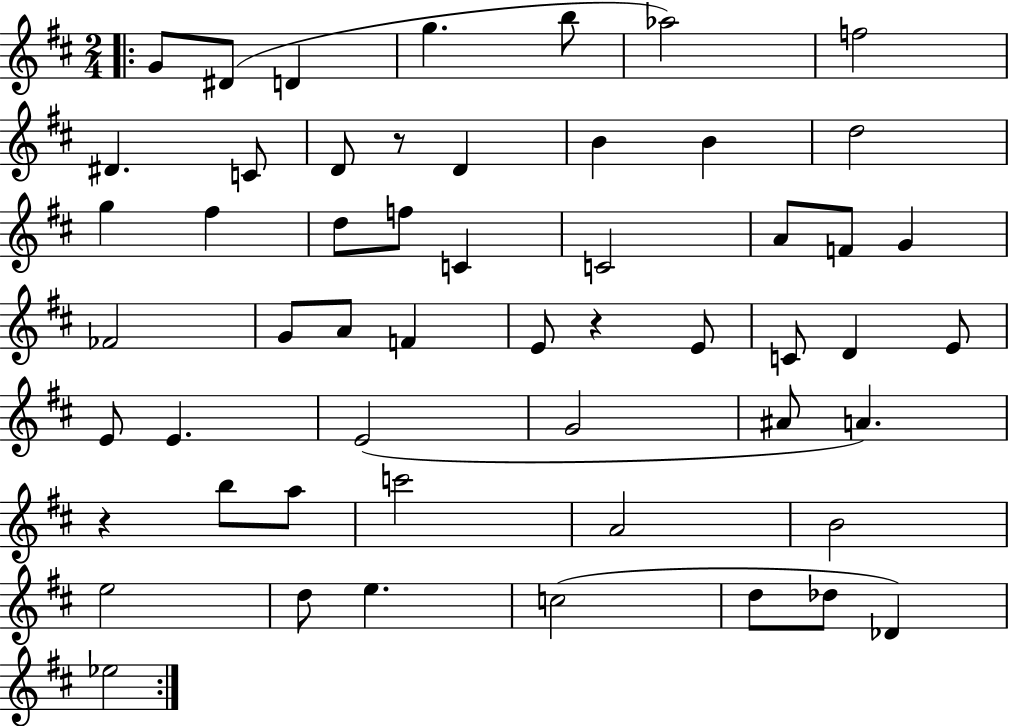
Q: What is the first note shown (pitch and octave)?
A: G4